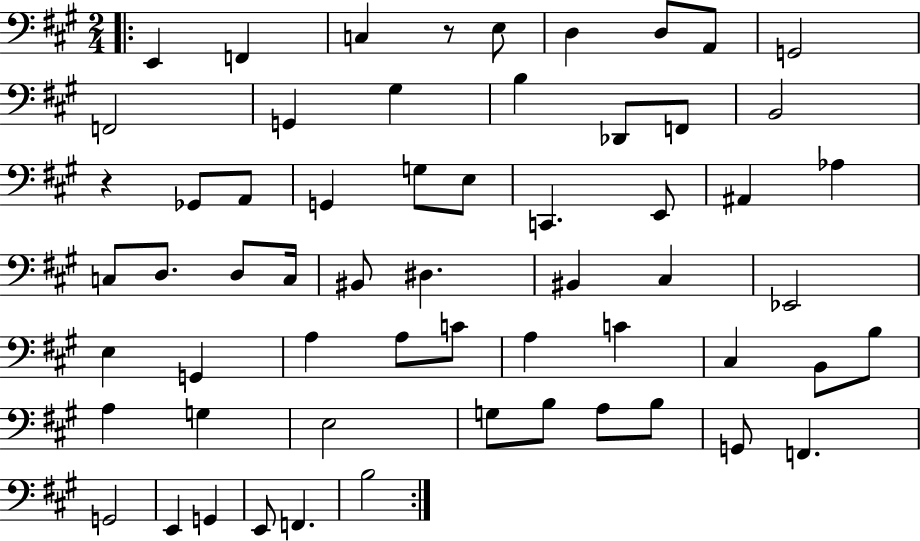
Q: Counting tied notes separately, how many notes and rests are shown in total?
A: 60